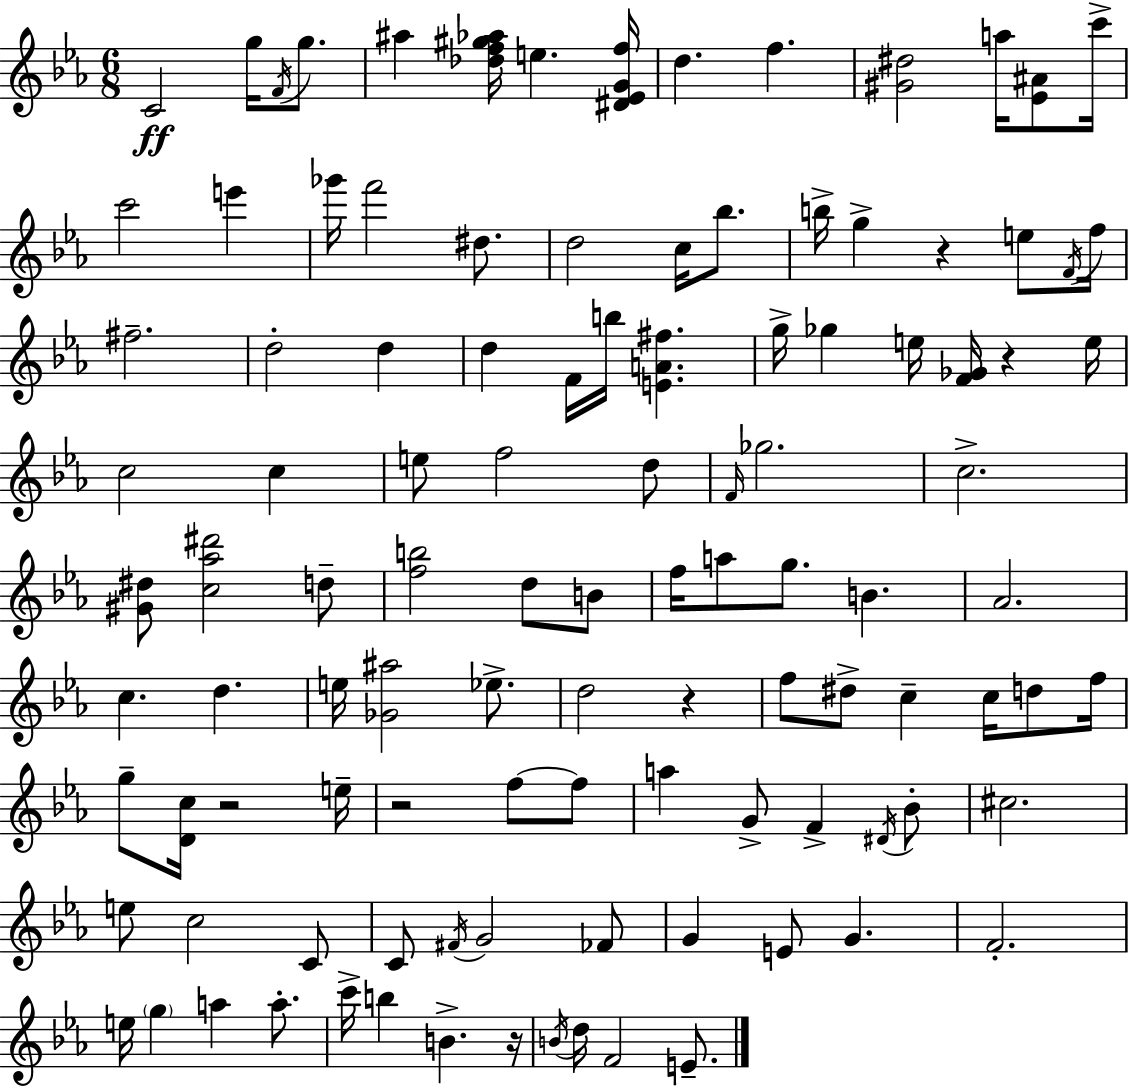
{
  \clef treble
  \numericTimeSignature
  \time 6/8
  \key c \minor
  c'2\ff g''16 \acciaccatura { f'16 } g''8. | ais''4 <des'' f'' gis'' aes''>16 e''4. <dis' ees' g' f''>16 | d''4. f''4. | <gis' dis''>2 a''16 <ees' ais'>8 c'''16-> | \break c'''2 e'''4 | ges'''16 f'''2 dis''8. | d''2 c''16 bes''8. | b''16-> g''4-> r4 e''8 \acciaccatura { f'16 } f''16 | \break fis''2.-- | d''2-. d''4 | d''4 f'16 b''16 <e' a' fis''>4. | g''16-> ges''4 e''16 <f' ges'>16 r4 e''16 | \break c''2 c''4 | e''8 f''2 d''8 | \grace { f'16 } ges''2. | c''2.-> | \break <gis' dis''>8 <c'' aes'' dis'''>2 d''8-- | <f'' b''>2 d''8 b'8 | f''16 a''8 g''8. b'4. | aes'2. | \break c''4. d''4. | e''16 <ges' ais''>2 ees''8.-> | d''2 r4 | f''8 dis''8-> c''4-- c''16 d''8 f''16 | \break g''8-- <d' c''>16 r2 e''16-- | r2 f''8~ f''8 | a''4 g'8-> f'4-> \acciaccatura { dis'16 } bes'8-. | cis''2. | \break e''8 c''2 c'8 | c'8 \acciaccatura { fis'16 } g'2 fes'8 | g'4 e'8 g'4. | f'2.-. | \break e''16 \parenthesize g''4 a''4 a''8.-. | c'''16-> b''4 b'4.-> r16 | \acciaccatura { b'16 } d''16 f'2 e'8.-- | \bar "|."
}